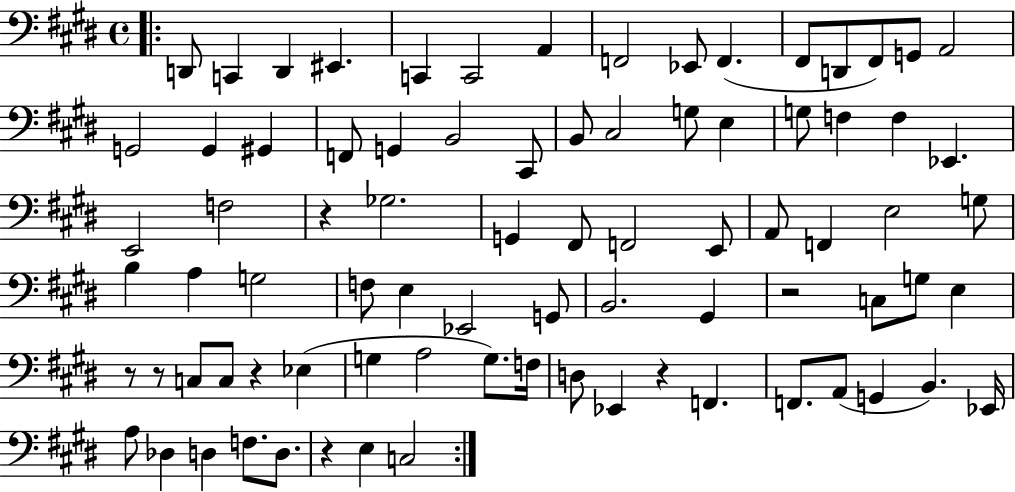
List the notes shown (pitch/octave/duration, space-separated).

D2/e C2/q D2/q E#2/q. C2/q C2/h A2/q F2/h Eb2/e F2/q. F#2/e D2/e F#2/e G2/e A2/h G2/h G2/q G#2/q F2/e G2/q B2/h C#2/e B2/e C#3/h G3/e E3/q G3/e F3/q F3/q Eb2/q. E2/h F3/h R/q Gb3/h. G2/q F#2/e F2/h E2/e A2/e F2/q E3/h G3/e B3/q A3/q G3/h F3/e E3/q Eb2/h G2/e B2/h. G#2/q R/h C3/e G3/e E3/q R/e R/e C3/e C3/e R/q Eb3/q G3/q A3/h G3/e. F3/s D3/e Eb2/q R/q F2/q. F2/e. A2/e G2/q B2/q. Eb2/s A3/e Db3/q D3/q F3/e. D3/e. R/q E3/q C3/h